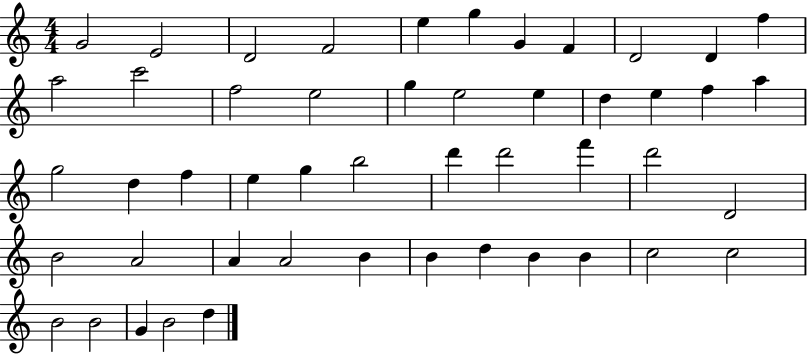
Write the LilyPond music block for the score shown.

{
  \clef treble
  \numericTimeSignature
  \time 4/4
  \key c \major
  g'2 e'2 | d'2 f'2 | e''4 g''4 g'4 f'4 | d'2 d'4 f''4 | \break a''2 c'''2 | f''2 e''2 | g''4 e''2 e''4 | d''4 e''4 f''4 a''4 | \break g''2 d''4 f''4 | e''4 g''4 b''2 | d'''4 d'''2 f'''4 | d'''2 d'2 | \break b'2 a'2 | a'4 a'2 b'4 | b'4 d''4 b'4 b'4 | c''2 c''2 | \break b'2 b'2 | g'4 b'2 d''4 | \bar "|."
}